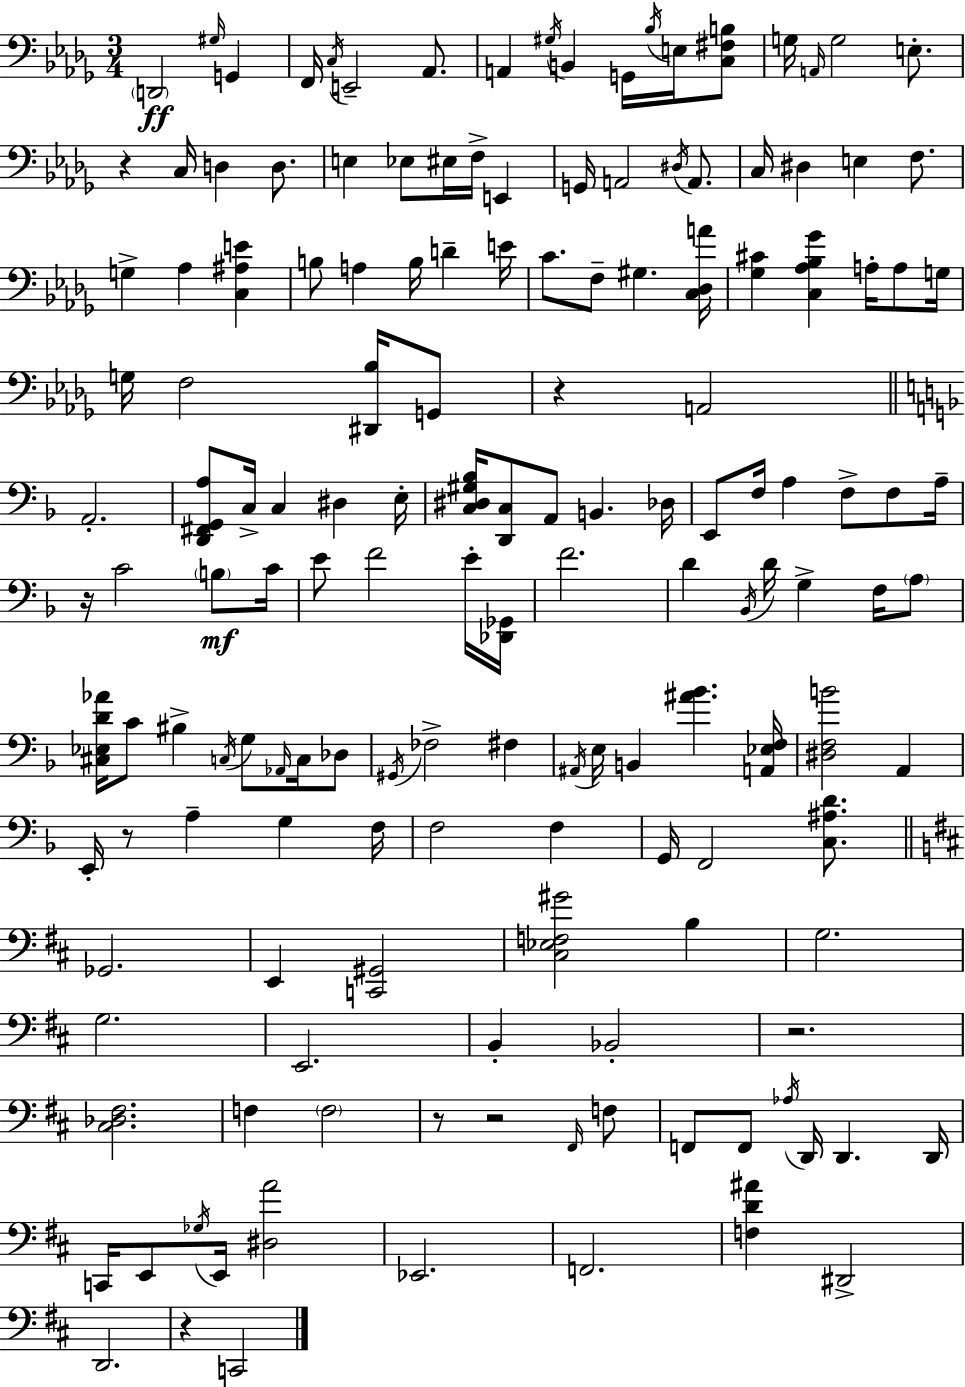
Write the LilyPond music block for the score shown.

{
  \clef bass
  \numericTimeSignature
  \time 3/4
  \key bes \minor
  \parenthesize d,2\ff \grace { gis16 } g,4 | f,16 \acciaccatura { c16 } e,2-- aes,8. | a,4 \acciaccatura { gis16 } b,4 g,16 \acciaccatura { bes16 } e16 <c fis b>8 | g16 \grace { a,16 } g2 e8.-. | \break r4 c16 d4 d8. | e4 ees8 eis16 f16-> e,4 | g,16 a,2 \acciaccatura { dis16 } a,8. | c16 dis4 e4 f8. | \break g4-> aes4 <c ais e'>4 | b8 a4 b16 d'4-- e'16 | c'8. f8-- gis4. <c des a'>16 | <ges cis'>4 <c aes bes ges'>4 a16-. a8 g16 | \break g16 f2 <dis, bes>16 g,8 | r4 a,2 | \bar "||" \break \key f \major a,2.-. | <d, fis, g, a>8 c16-> c4 dis4 e16-. | <c dis gis bes>16 <d, c>8 a,8 b,4. des16 | e,8 f16 a4 f8-> f8 a16-- | \break r16 c'2 \parenthesize b8\mf c'16 | e'8 f'2 e'16-. <des, ges,>16 | f'2. | d'4 \acciaccatura { bes,16 } d'16 g4-> f16 \parenthesize a8 | \break <cis ees d' aes'>16 c'8 bis4-> \acciaccatura { c16 } g8 \grace { aes,16 } c16 des8 | \acciaccatura { gis,16 } fes2-> fis4 | \acciaccatura { ais,16 } e16 b,4 <ais' bes'>4. <a, ees f>16 | <dis f b'>2 a,4 | \break e,16-. r8 a4-- g4 f16 | f2 f4 | g,16 f,2 <c ais d'>8. | \bar "||" \break \key d \major ges,2. | e,4 <c, gis,>2 | <cis ees f gis'>2 b4 | g2. | \break g2. | e,2. | b,4-. bes,2-. | r2. | \break <cis des fis>2. | f4 \parenthesize f2 | r8 r2 \grace { fis,16 } f8 | f,8 f,8 \acciaccatura { aes16 } d,16 d,4. d,16 | \break c,16 e,8 \acciaccatura { ges16 } e,16 <dis a'>2 | ees,2. | f,2. | <f d' ais'>4 dis,2-> | \break d,2. | r4 c,2 | \bar "|."
}